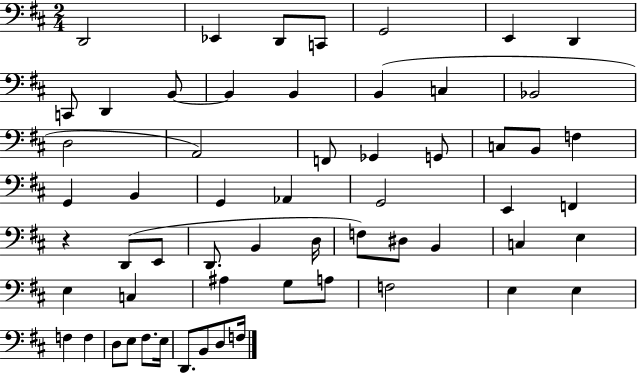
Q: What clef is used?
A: bass